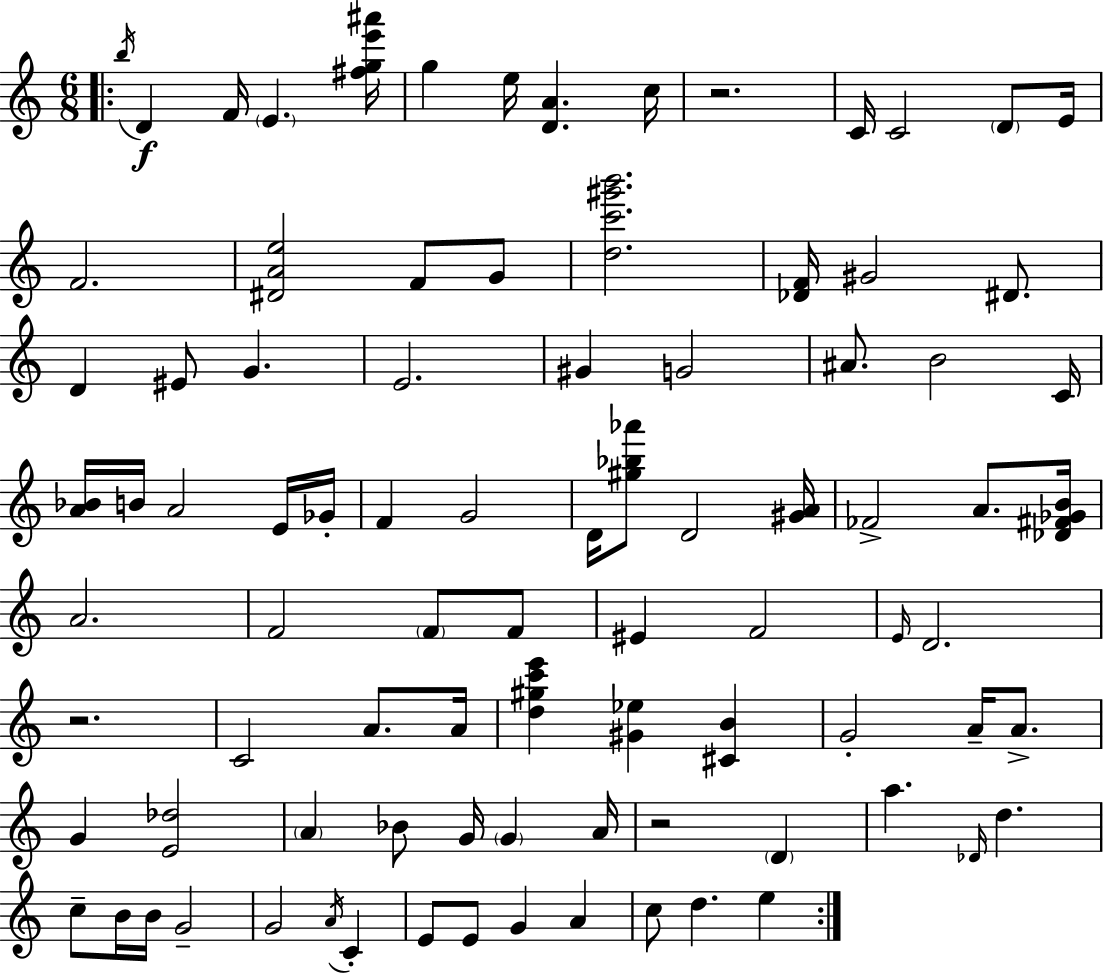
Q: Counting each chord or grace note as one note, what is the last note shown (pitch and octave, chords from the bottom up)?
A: E5